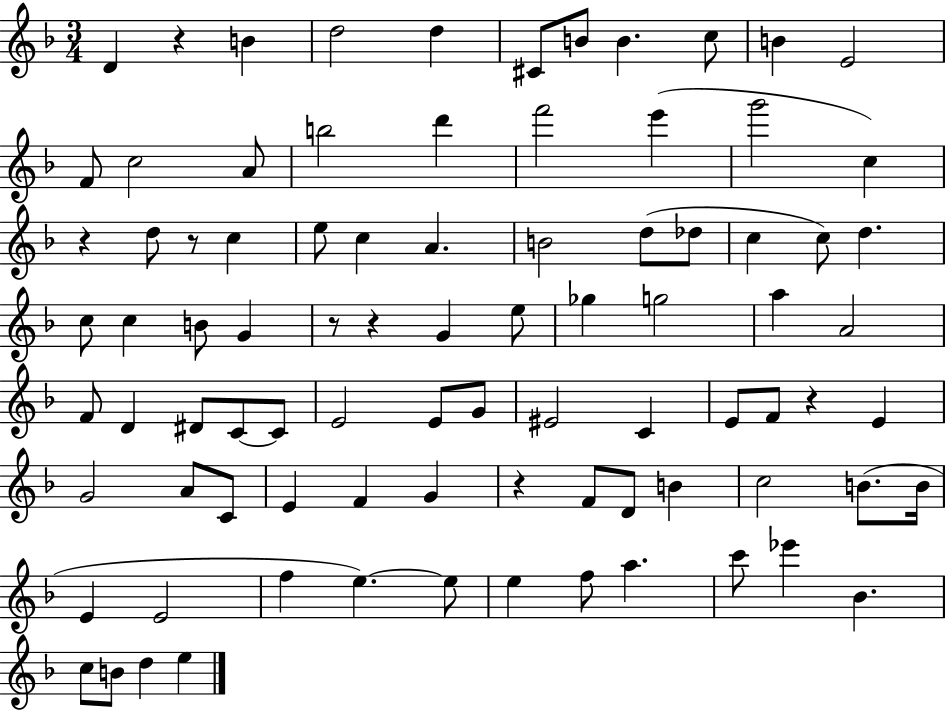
X:1
T:
M:3/4
L:1/8
K:F
D2 z2 =B2 | d4 d2 | ^C =B =B3 =c | =B2 E4 |
F c4 A | =b4 d'2 | f'4 (e'2 | g'4 c2) |
z2 d z c2 | e c2 A3 | =B4 (d _d | c2 c) d3 |
c c2 =B G2 | z z2 G2 e | _g2 =g4 | a2 A4 |
F D2 ^D C- C | E4 E G | ^E4 C2 | E F z2 E2 |
G4 A C | E2 F2 G2 | z2 F D =B2 | c4 (=B3/2 =B/2 |
E2 E4 | f2 e3-) e | e2 f a3 | c' _e'2 B3 |
c =B d2 e2 |]